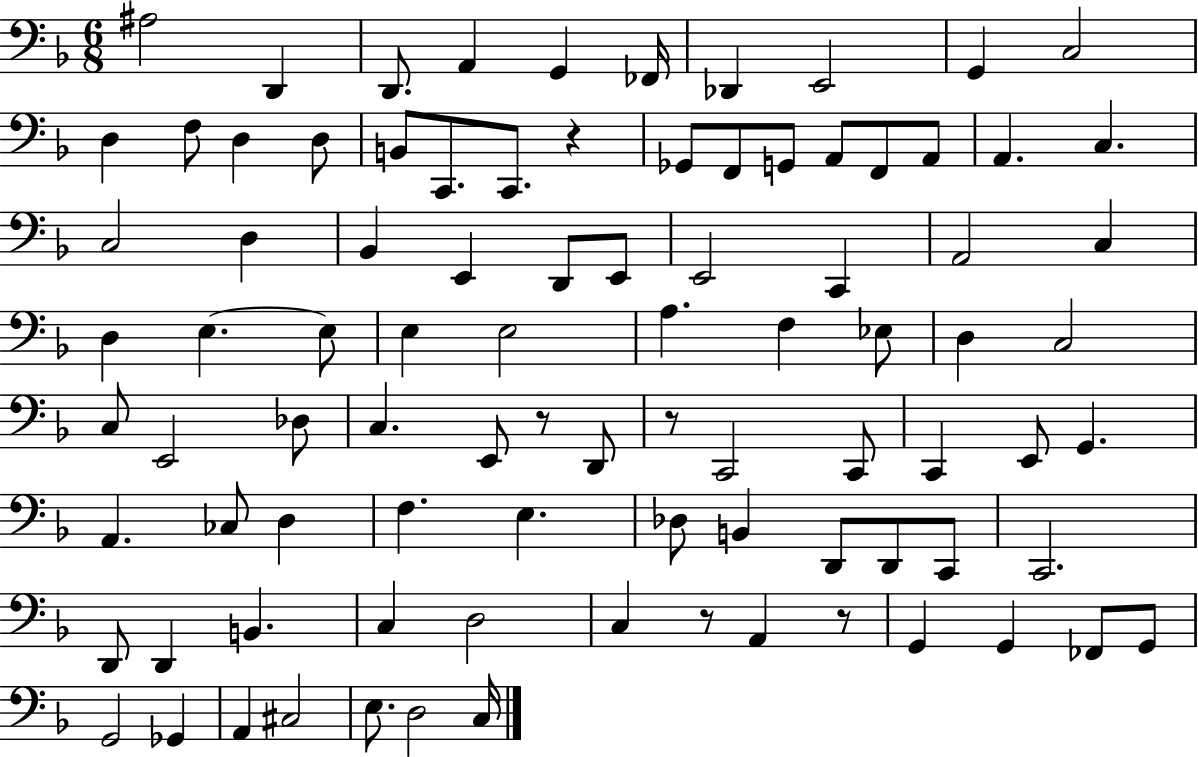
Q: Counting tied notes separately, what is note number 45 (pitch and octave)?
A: C3